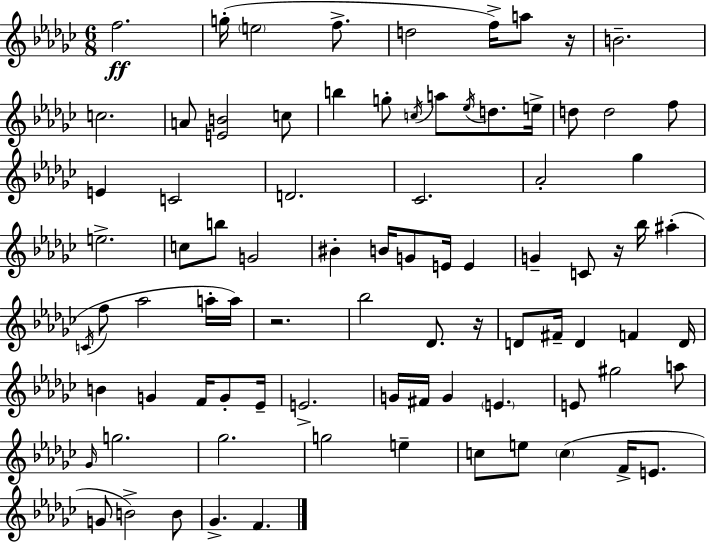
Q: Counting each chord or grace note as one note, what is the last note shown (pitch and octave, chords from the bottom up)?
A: F4